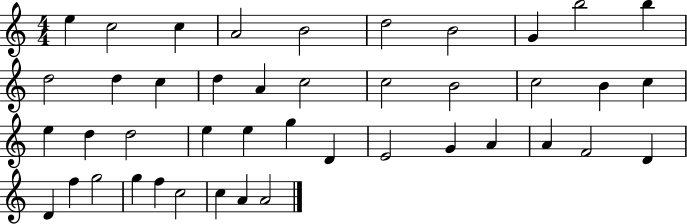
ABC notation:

X:1
T:
M:4/4
L:1/8
K:C
e2 c4 c2 | A4 B4 | d4 B4 | G2 b4 b2 |
d4 d2 c2 | d2 A2 c4 | c4 B4 | c4 B2 c2 |
e2 d2 d4 | e2 e2 g2 D2 | E4 G2 A2 | A2 F4 D2 |
D2 f2 g4 | g2 f2 c4 | c2 A2 A4 |]